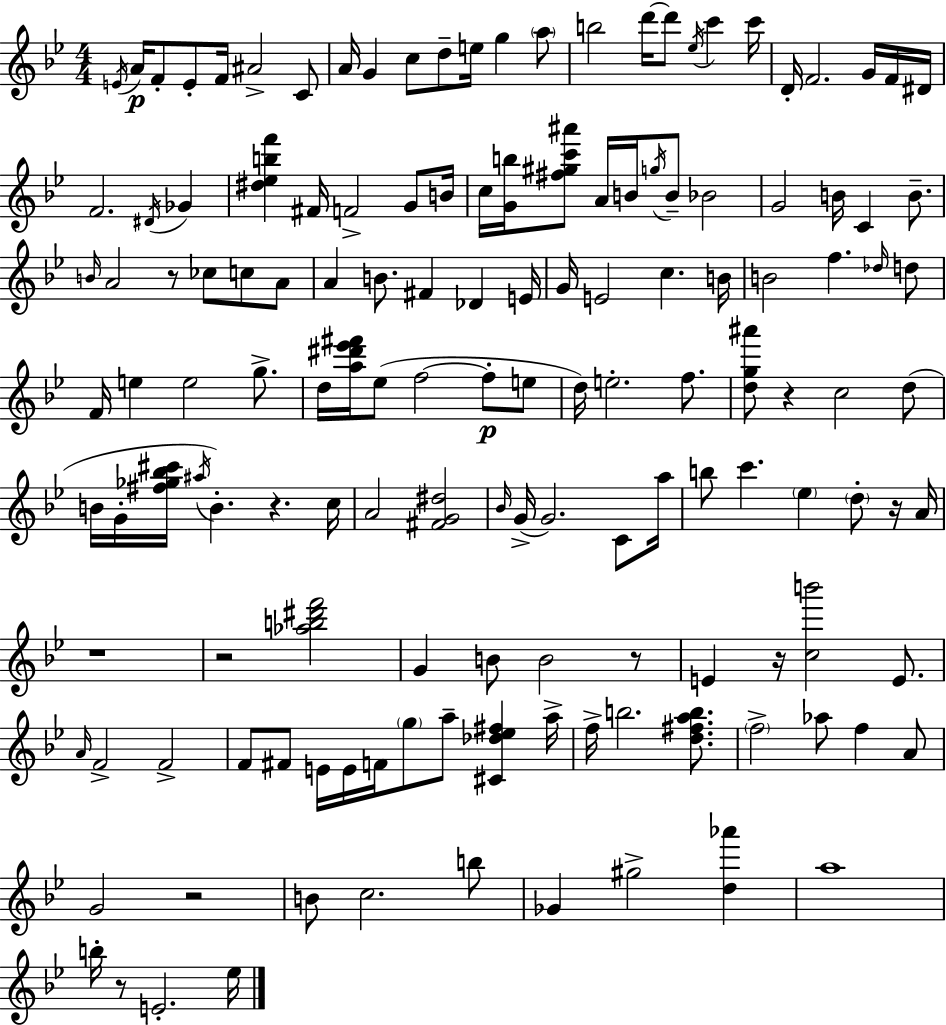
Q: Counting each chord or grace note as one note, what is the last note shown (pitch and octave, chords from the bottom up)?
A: Eb5